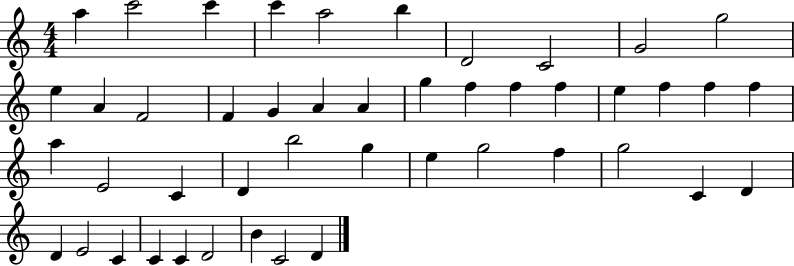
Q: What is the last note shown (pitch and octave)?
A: D4